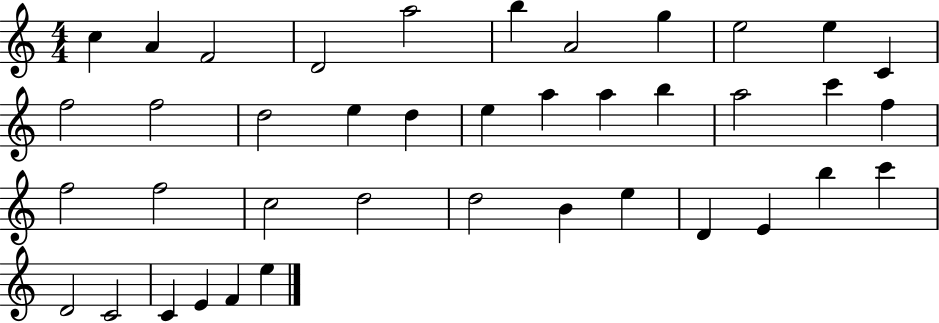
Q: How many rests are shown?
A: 0